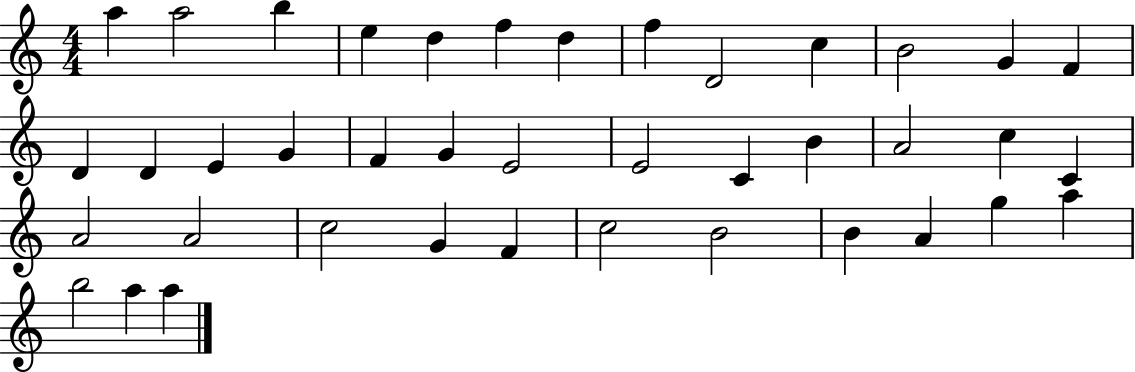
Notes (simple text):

A5/q A5/h B5/q E5/q D5/q F5/q D5/q F5/q D4/h C5/q B4/h G4/q F4/q D4/q D4/q E4/q G4/q F4/q G4/q E4/h E4/h C4/q B4/q A4/h C5/q C4/q A4/h A4/h C5/h G4/q F4/q C5/h B4/h B4/q A4/q G5/q A5/q B5/h A5/q A5/q